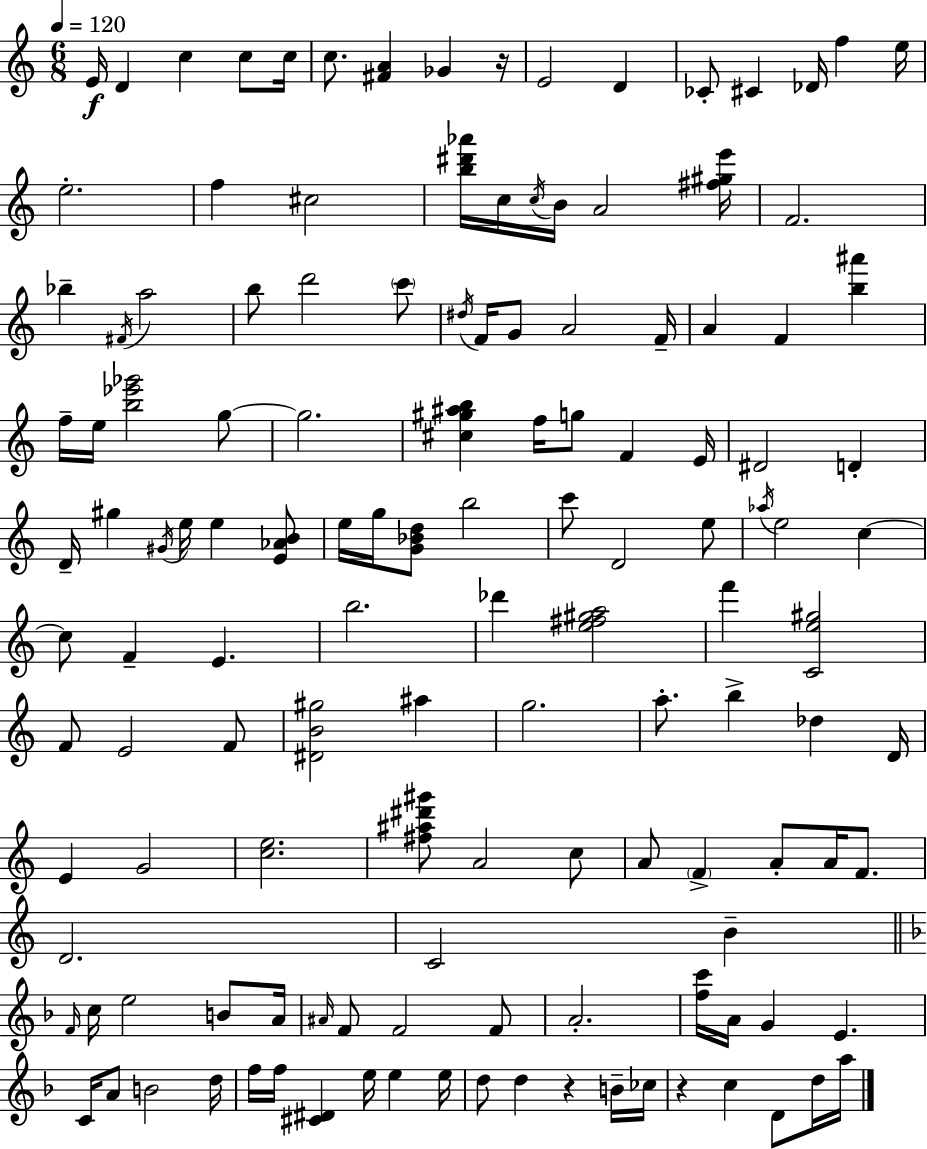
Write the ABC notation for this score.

X:1
T:
M:6/8
L:1/8
Q:1/4=120
K:Am
!f!E/2 D2 c2 c c/2 | c3/2 [^FA]2 _G2 z/2 | E4 D2 | ._C ^C2 _D/2 f2 e/2 |
.e6 | f2 ^c4 | [b^d'_a']/2 c/2 {/c/2} B/2 =A4 [^f^ge']/2 | F6 |
!tenuto!_b2 {/^F/2} a4 | b d'4 c' | {/^d/2} F/2 G A4 !tenuto!F/2 | A2 F2 [b^a']2 |
!tenuto!f/2 e/2 [b_e'_g']4 =g- | g6 | [^c^g^ab]2 f/2 =g F2 E/2 | ^D4 .=D2 |
!tenuto!D/2 ^g2 {/^G/2} e/2 e2 [E_AB] | e/2 g/2 [G_Bd] =b4 | c' D4 e | {/_a/2} e4 c2- |
c !tenuto!F2 E3 | b6 | _d'2 [e^f^ga]4 | f'2 [Ce^g]4 |
F E4 F | [^DB^g]4 ^a2 | g6 | .a3/2 !accent!b2 _d2 =D/2 |
E2 G4 | [ce]6 | [^f^a^d'^g'] =A4 c | A !accent!F2 .A A/2 F3/2 |
D6 | C4 !tenuto!B2 ||
K:F
{F/2} c/2 e4 =B A/2 | {^A/2} F F4 F | .A6 | [fc']/2 A/2 G2 E3 |
C/2 A =B4 d/2 | f/2 f/2 [^C^D]2 e/2 e2 e/2 | d d2 z2 !tenuto!=B/2 _c/2 | z2 c2 D d/2 a/2 |]